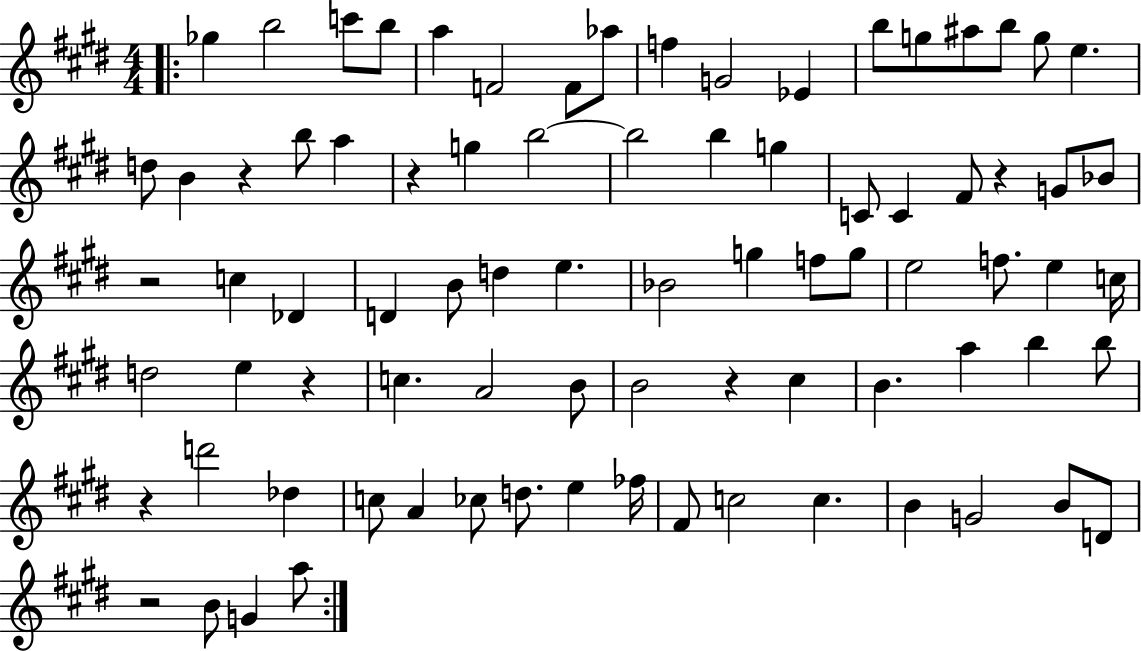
Gb5/q B5/h C6/e B5/e A5/q F4/h F4/e Ab5/e F5/q G4/h Eb4/q B5/e G5/e A#5/e B5/e G5/e E5/q. D5/e B4/q R/q B5/e A5/q R/q G5/q B5/h B5/h B5/q G5/q C4/e C4/q F#4/e R/q G4/e Bb4/e R/h C5/q Db4/q D4/q B4/e D5/q E5/q. Bb4/h G5/q F5/e G5/e E5/h F5/e. E5/q C5/s D5/h E5/q R/q C5/q. A4/h B4/e B4/h R/q C#5/q B4/q. A5/q B5/q B5/e R/q D6/h Db5/q C5/e A4/q Cb5/e D5/e. E5/q Fb5/s F#4/e C5/h C5/q. B4/q G4/h B4/e D4/e R/h B4/e G4/q A5/e